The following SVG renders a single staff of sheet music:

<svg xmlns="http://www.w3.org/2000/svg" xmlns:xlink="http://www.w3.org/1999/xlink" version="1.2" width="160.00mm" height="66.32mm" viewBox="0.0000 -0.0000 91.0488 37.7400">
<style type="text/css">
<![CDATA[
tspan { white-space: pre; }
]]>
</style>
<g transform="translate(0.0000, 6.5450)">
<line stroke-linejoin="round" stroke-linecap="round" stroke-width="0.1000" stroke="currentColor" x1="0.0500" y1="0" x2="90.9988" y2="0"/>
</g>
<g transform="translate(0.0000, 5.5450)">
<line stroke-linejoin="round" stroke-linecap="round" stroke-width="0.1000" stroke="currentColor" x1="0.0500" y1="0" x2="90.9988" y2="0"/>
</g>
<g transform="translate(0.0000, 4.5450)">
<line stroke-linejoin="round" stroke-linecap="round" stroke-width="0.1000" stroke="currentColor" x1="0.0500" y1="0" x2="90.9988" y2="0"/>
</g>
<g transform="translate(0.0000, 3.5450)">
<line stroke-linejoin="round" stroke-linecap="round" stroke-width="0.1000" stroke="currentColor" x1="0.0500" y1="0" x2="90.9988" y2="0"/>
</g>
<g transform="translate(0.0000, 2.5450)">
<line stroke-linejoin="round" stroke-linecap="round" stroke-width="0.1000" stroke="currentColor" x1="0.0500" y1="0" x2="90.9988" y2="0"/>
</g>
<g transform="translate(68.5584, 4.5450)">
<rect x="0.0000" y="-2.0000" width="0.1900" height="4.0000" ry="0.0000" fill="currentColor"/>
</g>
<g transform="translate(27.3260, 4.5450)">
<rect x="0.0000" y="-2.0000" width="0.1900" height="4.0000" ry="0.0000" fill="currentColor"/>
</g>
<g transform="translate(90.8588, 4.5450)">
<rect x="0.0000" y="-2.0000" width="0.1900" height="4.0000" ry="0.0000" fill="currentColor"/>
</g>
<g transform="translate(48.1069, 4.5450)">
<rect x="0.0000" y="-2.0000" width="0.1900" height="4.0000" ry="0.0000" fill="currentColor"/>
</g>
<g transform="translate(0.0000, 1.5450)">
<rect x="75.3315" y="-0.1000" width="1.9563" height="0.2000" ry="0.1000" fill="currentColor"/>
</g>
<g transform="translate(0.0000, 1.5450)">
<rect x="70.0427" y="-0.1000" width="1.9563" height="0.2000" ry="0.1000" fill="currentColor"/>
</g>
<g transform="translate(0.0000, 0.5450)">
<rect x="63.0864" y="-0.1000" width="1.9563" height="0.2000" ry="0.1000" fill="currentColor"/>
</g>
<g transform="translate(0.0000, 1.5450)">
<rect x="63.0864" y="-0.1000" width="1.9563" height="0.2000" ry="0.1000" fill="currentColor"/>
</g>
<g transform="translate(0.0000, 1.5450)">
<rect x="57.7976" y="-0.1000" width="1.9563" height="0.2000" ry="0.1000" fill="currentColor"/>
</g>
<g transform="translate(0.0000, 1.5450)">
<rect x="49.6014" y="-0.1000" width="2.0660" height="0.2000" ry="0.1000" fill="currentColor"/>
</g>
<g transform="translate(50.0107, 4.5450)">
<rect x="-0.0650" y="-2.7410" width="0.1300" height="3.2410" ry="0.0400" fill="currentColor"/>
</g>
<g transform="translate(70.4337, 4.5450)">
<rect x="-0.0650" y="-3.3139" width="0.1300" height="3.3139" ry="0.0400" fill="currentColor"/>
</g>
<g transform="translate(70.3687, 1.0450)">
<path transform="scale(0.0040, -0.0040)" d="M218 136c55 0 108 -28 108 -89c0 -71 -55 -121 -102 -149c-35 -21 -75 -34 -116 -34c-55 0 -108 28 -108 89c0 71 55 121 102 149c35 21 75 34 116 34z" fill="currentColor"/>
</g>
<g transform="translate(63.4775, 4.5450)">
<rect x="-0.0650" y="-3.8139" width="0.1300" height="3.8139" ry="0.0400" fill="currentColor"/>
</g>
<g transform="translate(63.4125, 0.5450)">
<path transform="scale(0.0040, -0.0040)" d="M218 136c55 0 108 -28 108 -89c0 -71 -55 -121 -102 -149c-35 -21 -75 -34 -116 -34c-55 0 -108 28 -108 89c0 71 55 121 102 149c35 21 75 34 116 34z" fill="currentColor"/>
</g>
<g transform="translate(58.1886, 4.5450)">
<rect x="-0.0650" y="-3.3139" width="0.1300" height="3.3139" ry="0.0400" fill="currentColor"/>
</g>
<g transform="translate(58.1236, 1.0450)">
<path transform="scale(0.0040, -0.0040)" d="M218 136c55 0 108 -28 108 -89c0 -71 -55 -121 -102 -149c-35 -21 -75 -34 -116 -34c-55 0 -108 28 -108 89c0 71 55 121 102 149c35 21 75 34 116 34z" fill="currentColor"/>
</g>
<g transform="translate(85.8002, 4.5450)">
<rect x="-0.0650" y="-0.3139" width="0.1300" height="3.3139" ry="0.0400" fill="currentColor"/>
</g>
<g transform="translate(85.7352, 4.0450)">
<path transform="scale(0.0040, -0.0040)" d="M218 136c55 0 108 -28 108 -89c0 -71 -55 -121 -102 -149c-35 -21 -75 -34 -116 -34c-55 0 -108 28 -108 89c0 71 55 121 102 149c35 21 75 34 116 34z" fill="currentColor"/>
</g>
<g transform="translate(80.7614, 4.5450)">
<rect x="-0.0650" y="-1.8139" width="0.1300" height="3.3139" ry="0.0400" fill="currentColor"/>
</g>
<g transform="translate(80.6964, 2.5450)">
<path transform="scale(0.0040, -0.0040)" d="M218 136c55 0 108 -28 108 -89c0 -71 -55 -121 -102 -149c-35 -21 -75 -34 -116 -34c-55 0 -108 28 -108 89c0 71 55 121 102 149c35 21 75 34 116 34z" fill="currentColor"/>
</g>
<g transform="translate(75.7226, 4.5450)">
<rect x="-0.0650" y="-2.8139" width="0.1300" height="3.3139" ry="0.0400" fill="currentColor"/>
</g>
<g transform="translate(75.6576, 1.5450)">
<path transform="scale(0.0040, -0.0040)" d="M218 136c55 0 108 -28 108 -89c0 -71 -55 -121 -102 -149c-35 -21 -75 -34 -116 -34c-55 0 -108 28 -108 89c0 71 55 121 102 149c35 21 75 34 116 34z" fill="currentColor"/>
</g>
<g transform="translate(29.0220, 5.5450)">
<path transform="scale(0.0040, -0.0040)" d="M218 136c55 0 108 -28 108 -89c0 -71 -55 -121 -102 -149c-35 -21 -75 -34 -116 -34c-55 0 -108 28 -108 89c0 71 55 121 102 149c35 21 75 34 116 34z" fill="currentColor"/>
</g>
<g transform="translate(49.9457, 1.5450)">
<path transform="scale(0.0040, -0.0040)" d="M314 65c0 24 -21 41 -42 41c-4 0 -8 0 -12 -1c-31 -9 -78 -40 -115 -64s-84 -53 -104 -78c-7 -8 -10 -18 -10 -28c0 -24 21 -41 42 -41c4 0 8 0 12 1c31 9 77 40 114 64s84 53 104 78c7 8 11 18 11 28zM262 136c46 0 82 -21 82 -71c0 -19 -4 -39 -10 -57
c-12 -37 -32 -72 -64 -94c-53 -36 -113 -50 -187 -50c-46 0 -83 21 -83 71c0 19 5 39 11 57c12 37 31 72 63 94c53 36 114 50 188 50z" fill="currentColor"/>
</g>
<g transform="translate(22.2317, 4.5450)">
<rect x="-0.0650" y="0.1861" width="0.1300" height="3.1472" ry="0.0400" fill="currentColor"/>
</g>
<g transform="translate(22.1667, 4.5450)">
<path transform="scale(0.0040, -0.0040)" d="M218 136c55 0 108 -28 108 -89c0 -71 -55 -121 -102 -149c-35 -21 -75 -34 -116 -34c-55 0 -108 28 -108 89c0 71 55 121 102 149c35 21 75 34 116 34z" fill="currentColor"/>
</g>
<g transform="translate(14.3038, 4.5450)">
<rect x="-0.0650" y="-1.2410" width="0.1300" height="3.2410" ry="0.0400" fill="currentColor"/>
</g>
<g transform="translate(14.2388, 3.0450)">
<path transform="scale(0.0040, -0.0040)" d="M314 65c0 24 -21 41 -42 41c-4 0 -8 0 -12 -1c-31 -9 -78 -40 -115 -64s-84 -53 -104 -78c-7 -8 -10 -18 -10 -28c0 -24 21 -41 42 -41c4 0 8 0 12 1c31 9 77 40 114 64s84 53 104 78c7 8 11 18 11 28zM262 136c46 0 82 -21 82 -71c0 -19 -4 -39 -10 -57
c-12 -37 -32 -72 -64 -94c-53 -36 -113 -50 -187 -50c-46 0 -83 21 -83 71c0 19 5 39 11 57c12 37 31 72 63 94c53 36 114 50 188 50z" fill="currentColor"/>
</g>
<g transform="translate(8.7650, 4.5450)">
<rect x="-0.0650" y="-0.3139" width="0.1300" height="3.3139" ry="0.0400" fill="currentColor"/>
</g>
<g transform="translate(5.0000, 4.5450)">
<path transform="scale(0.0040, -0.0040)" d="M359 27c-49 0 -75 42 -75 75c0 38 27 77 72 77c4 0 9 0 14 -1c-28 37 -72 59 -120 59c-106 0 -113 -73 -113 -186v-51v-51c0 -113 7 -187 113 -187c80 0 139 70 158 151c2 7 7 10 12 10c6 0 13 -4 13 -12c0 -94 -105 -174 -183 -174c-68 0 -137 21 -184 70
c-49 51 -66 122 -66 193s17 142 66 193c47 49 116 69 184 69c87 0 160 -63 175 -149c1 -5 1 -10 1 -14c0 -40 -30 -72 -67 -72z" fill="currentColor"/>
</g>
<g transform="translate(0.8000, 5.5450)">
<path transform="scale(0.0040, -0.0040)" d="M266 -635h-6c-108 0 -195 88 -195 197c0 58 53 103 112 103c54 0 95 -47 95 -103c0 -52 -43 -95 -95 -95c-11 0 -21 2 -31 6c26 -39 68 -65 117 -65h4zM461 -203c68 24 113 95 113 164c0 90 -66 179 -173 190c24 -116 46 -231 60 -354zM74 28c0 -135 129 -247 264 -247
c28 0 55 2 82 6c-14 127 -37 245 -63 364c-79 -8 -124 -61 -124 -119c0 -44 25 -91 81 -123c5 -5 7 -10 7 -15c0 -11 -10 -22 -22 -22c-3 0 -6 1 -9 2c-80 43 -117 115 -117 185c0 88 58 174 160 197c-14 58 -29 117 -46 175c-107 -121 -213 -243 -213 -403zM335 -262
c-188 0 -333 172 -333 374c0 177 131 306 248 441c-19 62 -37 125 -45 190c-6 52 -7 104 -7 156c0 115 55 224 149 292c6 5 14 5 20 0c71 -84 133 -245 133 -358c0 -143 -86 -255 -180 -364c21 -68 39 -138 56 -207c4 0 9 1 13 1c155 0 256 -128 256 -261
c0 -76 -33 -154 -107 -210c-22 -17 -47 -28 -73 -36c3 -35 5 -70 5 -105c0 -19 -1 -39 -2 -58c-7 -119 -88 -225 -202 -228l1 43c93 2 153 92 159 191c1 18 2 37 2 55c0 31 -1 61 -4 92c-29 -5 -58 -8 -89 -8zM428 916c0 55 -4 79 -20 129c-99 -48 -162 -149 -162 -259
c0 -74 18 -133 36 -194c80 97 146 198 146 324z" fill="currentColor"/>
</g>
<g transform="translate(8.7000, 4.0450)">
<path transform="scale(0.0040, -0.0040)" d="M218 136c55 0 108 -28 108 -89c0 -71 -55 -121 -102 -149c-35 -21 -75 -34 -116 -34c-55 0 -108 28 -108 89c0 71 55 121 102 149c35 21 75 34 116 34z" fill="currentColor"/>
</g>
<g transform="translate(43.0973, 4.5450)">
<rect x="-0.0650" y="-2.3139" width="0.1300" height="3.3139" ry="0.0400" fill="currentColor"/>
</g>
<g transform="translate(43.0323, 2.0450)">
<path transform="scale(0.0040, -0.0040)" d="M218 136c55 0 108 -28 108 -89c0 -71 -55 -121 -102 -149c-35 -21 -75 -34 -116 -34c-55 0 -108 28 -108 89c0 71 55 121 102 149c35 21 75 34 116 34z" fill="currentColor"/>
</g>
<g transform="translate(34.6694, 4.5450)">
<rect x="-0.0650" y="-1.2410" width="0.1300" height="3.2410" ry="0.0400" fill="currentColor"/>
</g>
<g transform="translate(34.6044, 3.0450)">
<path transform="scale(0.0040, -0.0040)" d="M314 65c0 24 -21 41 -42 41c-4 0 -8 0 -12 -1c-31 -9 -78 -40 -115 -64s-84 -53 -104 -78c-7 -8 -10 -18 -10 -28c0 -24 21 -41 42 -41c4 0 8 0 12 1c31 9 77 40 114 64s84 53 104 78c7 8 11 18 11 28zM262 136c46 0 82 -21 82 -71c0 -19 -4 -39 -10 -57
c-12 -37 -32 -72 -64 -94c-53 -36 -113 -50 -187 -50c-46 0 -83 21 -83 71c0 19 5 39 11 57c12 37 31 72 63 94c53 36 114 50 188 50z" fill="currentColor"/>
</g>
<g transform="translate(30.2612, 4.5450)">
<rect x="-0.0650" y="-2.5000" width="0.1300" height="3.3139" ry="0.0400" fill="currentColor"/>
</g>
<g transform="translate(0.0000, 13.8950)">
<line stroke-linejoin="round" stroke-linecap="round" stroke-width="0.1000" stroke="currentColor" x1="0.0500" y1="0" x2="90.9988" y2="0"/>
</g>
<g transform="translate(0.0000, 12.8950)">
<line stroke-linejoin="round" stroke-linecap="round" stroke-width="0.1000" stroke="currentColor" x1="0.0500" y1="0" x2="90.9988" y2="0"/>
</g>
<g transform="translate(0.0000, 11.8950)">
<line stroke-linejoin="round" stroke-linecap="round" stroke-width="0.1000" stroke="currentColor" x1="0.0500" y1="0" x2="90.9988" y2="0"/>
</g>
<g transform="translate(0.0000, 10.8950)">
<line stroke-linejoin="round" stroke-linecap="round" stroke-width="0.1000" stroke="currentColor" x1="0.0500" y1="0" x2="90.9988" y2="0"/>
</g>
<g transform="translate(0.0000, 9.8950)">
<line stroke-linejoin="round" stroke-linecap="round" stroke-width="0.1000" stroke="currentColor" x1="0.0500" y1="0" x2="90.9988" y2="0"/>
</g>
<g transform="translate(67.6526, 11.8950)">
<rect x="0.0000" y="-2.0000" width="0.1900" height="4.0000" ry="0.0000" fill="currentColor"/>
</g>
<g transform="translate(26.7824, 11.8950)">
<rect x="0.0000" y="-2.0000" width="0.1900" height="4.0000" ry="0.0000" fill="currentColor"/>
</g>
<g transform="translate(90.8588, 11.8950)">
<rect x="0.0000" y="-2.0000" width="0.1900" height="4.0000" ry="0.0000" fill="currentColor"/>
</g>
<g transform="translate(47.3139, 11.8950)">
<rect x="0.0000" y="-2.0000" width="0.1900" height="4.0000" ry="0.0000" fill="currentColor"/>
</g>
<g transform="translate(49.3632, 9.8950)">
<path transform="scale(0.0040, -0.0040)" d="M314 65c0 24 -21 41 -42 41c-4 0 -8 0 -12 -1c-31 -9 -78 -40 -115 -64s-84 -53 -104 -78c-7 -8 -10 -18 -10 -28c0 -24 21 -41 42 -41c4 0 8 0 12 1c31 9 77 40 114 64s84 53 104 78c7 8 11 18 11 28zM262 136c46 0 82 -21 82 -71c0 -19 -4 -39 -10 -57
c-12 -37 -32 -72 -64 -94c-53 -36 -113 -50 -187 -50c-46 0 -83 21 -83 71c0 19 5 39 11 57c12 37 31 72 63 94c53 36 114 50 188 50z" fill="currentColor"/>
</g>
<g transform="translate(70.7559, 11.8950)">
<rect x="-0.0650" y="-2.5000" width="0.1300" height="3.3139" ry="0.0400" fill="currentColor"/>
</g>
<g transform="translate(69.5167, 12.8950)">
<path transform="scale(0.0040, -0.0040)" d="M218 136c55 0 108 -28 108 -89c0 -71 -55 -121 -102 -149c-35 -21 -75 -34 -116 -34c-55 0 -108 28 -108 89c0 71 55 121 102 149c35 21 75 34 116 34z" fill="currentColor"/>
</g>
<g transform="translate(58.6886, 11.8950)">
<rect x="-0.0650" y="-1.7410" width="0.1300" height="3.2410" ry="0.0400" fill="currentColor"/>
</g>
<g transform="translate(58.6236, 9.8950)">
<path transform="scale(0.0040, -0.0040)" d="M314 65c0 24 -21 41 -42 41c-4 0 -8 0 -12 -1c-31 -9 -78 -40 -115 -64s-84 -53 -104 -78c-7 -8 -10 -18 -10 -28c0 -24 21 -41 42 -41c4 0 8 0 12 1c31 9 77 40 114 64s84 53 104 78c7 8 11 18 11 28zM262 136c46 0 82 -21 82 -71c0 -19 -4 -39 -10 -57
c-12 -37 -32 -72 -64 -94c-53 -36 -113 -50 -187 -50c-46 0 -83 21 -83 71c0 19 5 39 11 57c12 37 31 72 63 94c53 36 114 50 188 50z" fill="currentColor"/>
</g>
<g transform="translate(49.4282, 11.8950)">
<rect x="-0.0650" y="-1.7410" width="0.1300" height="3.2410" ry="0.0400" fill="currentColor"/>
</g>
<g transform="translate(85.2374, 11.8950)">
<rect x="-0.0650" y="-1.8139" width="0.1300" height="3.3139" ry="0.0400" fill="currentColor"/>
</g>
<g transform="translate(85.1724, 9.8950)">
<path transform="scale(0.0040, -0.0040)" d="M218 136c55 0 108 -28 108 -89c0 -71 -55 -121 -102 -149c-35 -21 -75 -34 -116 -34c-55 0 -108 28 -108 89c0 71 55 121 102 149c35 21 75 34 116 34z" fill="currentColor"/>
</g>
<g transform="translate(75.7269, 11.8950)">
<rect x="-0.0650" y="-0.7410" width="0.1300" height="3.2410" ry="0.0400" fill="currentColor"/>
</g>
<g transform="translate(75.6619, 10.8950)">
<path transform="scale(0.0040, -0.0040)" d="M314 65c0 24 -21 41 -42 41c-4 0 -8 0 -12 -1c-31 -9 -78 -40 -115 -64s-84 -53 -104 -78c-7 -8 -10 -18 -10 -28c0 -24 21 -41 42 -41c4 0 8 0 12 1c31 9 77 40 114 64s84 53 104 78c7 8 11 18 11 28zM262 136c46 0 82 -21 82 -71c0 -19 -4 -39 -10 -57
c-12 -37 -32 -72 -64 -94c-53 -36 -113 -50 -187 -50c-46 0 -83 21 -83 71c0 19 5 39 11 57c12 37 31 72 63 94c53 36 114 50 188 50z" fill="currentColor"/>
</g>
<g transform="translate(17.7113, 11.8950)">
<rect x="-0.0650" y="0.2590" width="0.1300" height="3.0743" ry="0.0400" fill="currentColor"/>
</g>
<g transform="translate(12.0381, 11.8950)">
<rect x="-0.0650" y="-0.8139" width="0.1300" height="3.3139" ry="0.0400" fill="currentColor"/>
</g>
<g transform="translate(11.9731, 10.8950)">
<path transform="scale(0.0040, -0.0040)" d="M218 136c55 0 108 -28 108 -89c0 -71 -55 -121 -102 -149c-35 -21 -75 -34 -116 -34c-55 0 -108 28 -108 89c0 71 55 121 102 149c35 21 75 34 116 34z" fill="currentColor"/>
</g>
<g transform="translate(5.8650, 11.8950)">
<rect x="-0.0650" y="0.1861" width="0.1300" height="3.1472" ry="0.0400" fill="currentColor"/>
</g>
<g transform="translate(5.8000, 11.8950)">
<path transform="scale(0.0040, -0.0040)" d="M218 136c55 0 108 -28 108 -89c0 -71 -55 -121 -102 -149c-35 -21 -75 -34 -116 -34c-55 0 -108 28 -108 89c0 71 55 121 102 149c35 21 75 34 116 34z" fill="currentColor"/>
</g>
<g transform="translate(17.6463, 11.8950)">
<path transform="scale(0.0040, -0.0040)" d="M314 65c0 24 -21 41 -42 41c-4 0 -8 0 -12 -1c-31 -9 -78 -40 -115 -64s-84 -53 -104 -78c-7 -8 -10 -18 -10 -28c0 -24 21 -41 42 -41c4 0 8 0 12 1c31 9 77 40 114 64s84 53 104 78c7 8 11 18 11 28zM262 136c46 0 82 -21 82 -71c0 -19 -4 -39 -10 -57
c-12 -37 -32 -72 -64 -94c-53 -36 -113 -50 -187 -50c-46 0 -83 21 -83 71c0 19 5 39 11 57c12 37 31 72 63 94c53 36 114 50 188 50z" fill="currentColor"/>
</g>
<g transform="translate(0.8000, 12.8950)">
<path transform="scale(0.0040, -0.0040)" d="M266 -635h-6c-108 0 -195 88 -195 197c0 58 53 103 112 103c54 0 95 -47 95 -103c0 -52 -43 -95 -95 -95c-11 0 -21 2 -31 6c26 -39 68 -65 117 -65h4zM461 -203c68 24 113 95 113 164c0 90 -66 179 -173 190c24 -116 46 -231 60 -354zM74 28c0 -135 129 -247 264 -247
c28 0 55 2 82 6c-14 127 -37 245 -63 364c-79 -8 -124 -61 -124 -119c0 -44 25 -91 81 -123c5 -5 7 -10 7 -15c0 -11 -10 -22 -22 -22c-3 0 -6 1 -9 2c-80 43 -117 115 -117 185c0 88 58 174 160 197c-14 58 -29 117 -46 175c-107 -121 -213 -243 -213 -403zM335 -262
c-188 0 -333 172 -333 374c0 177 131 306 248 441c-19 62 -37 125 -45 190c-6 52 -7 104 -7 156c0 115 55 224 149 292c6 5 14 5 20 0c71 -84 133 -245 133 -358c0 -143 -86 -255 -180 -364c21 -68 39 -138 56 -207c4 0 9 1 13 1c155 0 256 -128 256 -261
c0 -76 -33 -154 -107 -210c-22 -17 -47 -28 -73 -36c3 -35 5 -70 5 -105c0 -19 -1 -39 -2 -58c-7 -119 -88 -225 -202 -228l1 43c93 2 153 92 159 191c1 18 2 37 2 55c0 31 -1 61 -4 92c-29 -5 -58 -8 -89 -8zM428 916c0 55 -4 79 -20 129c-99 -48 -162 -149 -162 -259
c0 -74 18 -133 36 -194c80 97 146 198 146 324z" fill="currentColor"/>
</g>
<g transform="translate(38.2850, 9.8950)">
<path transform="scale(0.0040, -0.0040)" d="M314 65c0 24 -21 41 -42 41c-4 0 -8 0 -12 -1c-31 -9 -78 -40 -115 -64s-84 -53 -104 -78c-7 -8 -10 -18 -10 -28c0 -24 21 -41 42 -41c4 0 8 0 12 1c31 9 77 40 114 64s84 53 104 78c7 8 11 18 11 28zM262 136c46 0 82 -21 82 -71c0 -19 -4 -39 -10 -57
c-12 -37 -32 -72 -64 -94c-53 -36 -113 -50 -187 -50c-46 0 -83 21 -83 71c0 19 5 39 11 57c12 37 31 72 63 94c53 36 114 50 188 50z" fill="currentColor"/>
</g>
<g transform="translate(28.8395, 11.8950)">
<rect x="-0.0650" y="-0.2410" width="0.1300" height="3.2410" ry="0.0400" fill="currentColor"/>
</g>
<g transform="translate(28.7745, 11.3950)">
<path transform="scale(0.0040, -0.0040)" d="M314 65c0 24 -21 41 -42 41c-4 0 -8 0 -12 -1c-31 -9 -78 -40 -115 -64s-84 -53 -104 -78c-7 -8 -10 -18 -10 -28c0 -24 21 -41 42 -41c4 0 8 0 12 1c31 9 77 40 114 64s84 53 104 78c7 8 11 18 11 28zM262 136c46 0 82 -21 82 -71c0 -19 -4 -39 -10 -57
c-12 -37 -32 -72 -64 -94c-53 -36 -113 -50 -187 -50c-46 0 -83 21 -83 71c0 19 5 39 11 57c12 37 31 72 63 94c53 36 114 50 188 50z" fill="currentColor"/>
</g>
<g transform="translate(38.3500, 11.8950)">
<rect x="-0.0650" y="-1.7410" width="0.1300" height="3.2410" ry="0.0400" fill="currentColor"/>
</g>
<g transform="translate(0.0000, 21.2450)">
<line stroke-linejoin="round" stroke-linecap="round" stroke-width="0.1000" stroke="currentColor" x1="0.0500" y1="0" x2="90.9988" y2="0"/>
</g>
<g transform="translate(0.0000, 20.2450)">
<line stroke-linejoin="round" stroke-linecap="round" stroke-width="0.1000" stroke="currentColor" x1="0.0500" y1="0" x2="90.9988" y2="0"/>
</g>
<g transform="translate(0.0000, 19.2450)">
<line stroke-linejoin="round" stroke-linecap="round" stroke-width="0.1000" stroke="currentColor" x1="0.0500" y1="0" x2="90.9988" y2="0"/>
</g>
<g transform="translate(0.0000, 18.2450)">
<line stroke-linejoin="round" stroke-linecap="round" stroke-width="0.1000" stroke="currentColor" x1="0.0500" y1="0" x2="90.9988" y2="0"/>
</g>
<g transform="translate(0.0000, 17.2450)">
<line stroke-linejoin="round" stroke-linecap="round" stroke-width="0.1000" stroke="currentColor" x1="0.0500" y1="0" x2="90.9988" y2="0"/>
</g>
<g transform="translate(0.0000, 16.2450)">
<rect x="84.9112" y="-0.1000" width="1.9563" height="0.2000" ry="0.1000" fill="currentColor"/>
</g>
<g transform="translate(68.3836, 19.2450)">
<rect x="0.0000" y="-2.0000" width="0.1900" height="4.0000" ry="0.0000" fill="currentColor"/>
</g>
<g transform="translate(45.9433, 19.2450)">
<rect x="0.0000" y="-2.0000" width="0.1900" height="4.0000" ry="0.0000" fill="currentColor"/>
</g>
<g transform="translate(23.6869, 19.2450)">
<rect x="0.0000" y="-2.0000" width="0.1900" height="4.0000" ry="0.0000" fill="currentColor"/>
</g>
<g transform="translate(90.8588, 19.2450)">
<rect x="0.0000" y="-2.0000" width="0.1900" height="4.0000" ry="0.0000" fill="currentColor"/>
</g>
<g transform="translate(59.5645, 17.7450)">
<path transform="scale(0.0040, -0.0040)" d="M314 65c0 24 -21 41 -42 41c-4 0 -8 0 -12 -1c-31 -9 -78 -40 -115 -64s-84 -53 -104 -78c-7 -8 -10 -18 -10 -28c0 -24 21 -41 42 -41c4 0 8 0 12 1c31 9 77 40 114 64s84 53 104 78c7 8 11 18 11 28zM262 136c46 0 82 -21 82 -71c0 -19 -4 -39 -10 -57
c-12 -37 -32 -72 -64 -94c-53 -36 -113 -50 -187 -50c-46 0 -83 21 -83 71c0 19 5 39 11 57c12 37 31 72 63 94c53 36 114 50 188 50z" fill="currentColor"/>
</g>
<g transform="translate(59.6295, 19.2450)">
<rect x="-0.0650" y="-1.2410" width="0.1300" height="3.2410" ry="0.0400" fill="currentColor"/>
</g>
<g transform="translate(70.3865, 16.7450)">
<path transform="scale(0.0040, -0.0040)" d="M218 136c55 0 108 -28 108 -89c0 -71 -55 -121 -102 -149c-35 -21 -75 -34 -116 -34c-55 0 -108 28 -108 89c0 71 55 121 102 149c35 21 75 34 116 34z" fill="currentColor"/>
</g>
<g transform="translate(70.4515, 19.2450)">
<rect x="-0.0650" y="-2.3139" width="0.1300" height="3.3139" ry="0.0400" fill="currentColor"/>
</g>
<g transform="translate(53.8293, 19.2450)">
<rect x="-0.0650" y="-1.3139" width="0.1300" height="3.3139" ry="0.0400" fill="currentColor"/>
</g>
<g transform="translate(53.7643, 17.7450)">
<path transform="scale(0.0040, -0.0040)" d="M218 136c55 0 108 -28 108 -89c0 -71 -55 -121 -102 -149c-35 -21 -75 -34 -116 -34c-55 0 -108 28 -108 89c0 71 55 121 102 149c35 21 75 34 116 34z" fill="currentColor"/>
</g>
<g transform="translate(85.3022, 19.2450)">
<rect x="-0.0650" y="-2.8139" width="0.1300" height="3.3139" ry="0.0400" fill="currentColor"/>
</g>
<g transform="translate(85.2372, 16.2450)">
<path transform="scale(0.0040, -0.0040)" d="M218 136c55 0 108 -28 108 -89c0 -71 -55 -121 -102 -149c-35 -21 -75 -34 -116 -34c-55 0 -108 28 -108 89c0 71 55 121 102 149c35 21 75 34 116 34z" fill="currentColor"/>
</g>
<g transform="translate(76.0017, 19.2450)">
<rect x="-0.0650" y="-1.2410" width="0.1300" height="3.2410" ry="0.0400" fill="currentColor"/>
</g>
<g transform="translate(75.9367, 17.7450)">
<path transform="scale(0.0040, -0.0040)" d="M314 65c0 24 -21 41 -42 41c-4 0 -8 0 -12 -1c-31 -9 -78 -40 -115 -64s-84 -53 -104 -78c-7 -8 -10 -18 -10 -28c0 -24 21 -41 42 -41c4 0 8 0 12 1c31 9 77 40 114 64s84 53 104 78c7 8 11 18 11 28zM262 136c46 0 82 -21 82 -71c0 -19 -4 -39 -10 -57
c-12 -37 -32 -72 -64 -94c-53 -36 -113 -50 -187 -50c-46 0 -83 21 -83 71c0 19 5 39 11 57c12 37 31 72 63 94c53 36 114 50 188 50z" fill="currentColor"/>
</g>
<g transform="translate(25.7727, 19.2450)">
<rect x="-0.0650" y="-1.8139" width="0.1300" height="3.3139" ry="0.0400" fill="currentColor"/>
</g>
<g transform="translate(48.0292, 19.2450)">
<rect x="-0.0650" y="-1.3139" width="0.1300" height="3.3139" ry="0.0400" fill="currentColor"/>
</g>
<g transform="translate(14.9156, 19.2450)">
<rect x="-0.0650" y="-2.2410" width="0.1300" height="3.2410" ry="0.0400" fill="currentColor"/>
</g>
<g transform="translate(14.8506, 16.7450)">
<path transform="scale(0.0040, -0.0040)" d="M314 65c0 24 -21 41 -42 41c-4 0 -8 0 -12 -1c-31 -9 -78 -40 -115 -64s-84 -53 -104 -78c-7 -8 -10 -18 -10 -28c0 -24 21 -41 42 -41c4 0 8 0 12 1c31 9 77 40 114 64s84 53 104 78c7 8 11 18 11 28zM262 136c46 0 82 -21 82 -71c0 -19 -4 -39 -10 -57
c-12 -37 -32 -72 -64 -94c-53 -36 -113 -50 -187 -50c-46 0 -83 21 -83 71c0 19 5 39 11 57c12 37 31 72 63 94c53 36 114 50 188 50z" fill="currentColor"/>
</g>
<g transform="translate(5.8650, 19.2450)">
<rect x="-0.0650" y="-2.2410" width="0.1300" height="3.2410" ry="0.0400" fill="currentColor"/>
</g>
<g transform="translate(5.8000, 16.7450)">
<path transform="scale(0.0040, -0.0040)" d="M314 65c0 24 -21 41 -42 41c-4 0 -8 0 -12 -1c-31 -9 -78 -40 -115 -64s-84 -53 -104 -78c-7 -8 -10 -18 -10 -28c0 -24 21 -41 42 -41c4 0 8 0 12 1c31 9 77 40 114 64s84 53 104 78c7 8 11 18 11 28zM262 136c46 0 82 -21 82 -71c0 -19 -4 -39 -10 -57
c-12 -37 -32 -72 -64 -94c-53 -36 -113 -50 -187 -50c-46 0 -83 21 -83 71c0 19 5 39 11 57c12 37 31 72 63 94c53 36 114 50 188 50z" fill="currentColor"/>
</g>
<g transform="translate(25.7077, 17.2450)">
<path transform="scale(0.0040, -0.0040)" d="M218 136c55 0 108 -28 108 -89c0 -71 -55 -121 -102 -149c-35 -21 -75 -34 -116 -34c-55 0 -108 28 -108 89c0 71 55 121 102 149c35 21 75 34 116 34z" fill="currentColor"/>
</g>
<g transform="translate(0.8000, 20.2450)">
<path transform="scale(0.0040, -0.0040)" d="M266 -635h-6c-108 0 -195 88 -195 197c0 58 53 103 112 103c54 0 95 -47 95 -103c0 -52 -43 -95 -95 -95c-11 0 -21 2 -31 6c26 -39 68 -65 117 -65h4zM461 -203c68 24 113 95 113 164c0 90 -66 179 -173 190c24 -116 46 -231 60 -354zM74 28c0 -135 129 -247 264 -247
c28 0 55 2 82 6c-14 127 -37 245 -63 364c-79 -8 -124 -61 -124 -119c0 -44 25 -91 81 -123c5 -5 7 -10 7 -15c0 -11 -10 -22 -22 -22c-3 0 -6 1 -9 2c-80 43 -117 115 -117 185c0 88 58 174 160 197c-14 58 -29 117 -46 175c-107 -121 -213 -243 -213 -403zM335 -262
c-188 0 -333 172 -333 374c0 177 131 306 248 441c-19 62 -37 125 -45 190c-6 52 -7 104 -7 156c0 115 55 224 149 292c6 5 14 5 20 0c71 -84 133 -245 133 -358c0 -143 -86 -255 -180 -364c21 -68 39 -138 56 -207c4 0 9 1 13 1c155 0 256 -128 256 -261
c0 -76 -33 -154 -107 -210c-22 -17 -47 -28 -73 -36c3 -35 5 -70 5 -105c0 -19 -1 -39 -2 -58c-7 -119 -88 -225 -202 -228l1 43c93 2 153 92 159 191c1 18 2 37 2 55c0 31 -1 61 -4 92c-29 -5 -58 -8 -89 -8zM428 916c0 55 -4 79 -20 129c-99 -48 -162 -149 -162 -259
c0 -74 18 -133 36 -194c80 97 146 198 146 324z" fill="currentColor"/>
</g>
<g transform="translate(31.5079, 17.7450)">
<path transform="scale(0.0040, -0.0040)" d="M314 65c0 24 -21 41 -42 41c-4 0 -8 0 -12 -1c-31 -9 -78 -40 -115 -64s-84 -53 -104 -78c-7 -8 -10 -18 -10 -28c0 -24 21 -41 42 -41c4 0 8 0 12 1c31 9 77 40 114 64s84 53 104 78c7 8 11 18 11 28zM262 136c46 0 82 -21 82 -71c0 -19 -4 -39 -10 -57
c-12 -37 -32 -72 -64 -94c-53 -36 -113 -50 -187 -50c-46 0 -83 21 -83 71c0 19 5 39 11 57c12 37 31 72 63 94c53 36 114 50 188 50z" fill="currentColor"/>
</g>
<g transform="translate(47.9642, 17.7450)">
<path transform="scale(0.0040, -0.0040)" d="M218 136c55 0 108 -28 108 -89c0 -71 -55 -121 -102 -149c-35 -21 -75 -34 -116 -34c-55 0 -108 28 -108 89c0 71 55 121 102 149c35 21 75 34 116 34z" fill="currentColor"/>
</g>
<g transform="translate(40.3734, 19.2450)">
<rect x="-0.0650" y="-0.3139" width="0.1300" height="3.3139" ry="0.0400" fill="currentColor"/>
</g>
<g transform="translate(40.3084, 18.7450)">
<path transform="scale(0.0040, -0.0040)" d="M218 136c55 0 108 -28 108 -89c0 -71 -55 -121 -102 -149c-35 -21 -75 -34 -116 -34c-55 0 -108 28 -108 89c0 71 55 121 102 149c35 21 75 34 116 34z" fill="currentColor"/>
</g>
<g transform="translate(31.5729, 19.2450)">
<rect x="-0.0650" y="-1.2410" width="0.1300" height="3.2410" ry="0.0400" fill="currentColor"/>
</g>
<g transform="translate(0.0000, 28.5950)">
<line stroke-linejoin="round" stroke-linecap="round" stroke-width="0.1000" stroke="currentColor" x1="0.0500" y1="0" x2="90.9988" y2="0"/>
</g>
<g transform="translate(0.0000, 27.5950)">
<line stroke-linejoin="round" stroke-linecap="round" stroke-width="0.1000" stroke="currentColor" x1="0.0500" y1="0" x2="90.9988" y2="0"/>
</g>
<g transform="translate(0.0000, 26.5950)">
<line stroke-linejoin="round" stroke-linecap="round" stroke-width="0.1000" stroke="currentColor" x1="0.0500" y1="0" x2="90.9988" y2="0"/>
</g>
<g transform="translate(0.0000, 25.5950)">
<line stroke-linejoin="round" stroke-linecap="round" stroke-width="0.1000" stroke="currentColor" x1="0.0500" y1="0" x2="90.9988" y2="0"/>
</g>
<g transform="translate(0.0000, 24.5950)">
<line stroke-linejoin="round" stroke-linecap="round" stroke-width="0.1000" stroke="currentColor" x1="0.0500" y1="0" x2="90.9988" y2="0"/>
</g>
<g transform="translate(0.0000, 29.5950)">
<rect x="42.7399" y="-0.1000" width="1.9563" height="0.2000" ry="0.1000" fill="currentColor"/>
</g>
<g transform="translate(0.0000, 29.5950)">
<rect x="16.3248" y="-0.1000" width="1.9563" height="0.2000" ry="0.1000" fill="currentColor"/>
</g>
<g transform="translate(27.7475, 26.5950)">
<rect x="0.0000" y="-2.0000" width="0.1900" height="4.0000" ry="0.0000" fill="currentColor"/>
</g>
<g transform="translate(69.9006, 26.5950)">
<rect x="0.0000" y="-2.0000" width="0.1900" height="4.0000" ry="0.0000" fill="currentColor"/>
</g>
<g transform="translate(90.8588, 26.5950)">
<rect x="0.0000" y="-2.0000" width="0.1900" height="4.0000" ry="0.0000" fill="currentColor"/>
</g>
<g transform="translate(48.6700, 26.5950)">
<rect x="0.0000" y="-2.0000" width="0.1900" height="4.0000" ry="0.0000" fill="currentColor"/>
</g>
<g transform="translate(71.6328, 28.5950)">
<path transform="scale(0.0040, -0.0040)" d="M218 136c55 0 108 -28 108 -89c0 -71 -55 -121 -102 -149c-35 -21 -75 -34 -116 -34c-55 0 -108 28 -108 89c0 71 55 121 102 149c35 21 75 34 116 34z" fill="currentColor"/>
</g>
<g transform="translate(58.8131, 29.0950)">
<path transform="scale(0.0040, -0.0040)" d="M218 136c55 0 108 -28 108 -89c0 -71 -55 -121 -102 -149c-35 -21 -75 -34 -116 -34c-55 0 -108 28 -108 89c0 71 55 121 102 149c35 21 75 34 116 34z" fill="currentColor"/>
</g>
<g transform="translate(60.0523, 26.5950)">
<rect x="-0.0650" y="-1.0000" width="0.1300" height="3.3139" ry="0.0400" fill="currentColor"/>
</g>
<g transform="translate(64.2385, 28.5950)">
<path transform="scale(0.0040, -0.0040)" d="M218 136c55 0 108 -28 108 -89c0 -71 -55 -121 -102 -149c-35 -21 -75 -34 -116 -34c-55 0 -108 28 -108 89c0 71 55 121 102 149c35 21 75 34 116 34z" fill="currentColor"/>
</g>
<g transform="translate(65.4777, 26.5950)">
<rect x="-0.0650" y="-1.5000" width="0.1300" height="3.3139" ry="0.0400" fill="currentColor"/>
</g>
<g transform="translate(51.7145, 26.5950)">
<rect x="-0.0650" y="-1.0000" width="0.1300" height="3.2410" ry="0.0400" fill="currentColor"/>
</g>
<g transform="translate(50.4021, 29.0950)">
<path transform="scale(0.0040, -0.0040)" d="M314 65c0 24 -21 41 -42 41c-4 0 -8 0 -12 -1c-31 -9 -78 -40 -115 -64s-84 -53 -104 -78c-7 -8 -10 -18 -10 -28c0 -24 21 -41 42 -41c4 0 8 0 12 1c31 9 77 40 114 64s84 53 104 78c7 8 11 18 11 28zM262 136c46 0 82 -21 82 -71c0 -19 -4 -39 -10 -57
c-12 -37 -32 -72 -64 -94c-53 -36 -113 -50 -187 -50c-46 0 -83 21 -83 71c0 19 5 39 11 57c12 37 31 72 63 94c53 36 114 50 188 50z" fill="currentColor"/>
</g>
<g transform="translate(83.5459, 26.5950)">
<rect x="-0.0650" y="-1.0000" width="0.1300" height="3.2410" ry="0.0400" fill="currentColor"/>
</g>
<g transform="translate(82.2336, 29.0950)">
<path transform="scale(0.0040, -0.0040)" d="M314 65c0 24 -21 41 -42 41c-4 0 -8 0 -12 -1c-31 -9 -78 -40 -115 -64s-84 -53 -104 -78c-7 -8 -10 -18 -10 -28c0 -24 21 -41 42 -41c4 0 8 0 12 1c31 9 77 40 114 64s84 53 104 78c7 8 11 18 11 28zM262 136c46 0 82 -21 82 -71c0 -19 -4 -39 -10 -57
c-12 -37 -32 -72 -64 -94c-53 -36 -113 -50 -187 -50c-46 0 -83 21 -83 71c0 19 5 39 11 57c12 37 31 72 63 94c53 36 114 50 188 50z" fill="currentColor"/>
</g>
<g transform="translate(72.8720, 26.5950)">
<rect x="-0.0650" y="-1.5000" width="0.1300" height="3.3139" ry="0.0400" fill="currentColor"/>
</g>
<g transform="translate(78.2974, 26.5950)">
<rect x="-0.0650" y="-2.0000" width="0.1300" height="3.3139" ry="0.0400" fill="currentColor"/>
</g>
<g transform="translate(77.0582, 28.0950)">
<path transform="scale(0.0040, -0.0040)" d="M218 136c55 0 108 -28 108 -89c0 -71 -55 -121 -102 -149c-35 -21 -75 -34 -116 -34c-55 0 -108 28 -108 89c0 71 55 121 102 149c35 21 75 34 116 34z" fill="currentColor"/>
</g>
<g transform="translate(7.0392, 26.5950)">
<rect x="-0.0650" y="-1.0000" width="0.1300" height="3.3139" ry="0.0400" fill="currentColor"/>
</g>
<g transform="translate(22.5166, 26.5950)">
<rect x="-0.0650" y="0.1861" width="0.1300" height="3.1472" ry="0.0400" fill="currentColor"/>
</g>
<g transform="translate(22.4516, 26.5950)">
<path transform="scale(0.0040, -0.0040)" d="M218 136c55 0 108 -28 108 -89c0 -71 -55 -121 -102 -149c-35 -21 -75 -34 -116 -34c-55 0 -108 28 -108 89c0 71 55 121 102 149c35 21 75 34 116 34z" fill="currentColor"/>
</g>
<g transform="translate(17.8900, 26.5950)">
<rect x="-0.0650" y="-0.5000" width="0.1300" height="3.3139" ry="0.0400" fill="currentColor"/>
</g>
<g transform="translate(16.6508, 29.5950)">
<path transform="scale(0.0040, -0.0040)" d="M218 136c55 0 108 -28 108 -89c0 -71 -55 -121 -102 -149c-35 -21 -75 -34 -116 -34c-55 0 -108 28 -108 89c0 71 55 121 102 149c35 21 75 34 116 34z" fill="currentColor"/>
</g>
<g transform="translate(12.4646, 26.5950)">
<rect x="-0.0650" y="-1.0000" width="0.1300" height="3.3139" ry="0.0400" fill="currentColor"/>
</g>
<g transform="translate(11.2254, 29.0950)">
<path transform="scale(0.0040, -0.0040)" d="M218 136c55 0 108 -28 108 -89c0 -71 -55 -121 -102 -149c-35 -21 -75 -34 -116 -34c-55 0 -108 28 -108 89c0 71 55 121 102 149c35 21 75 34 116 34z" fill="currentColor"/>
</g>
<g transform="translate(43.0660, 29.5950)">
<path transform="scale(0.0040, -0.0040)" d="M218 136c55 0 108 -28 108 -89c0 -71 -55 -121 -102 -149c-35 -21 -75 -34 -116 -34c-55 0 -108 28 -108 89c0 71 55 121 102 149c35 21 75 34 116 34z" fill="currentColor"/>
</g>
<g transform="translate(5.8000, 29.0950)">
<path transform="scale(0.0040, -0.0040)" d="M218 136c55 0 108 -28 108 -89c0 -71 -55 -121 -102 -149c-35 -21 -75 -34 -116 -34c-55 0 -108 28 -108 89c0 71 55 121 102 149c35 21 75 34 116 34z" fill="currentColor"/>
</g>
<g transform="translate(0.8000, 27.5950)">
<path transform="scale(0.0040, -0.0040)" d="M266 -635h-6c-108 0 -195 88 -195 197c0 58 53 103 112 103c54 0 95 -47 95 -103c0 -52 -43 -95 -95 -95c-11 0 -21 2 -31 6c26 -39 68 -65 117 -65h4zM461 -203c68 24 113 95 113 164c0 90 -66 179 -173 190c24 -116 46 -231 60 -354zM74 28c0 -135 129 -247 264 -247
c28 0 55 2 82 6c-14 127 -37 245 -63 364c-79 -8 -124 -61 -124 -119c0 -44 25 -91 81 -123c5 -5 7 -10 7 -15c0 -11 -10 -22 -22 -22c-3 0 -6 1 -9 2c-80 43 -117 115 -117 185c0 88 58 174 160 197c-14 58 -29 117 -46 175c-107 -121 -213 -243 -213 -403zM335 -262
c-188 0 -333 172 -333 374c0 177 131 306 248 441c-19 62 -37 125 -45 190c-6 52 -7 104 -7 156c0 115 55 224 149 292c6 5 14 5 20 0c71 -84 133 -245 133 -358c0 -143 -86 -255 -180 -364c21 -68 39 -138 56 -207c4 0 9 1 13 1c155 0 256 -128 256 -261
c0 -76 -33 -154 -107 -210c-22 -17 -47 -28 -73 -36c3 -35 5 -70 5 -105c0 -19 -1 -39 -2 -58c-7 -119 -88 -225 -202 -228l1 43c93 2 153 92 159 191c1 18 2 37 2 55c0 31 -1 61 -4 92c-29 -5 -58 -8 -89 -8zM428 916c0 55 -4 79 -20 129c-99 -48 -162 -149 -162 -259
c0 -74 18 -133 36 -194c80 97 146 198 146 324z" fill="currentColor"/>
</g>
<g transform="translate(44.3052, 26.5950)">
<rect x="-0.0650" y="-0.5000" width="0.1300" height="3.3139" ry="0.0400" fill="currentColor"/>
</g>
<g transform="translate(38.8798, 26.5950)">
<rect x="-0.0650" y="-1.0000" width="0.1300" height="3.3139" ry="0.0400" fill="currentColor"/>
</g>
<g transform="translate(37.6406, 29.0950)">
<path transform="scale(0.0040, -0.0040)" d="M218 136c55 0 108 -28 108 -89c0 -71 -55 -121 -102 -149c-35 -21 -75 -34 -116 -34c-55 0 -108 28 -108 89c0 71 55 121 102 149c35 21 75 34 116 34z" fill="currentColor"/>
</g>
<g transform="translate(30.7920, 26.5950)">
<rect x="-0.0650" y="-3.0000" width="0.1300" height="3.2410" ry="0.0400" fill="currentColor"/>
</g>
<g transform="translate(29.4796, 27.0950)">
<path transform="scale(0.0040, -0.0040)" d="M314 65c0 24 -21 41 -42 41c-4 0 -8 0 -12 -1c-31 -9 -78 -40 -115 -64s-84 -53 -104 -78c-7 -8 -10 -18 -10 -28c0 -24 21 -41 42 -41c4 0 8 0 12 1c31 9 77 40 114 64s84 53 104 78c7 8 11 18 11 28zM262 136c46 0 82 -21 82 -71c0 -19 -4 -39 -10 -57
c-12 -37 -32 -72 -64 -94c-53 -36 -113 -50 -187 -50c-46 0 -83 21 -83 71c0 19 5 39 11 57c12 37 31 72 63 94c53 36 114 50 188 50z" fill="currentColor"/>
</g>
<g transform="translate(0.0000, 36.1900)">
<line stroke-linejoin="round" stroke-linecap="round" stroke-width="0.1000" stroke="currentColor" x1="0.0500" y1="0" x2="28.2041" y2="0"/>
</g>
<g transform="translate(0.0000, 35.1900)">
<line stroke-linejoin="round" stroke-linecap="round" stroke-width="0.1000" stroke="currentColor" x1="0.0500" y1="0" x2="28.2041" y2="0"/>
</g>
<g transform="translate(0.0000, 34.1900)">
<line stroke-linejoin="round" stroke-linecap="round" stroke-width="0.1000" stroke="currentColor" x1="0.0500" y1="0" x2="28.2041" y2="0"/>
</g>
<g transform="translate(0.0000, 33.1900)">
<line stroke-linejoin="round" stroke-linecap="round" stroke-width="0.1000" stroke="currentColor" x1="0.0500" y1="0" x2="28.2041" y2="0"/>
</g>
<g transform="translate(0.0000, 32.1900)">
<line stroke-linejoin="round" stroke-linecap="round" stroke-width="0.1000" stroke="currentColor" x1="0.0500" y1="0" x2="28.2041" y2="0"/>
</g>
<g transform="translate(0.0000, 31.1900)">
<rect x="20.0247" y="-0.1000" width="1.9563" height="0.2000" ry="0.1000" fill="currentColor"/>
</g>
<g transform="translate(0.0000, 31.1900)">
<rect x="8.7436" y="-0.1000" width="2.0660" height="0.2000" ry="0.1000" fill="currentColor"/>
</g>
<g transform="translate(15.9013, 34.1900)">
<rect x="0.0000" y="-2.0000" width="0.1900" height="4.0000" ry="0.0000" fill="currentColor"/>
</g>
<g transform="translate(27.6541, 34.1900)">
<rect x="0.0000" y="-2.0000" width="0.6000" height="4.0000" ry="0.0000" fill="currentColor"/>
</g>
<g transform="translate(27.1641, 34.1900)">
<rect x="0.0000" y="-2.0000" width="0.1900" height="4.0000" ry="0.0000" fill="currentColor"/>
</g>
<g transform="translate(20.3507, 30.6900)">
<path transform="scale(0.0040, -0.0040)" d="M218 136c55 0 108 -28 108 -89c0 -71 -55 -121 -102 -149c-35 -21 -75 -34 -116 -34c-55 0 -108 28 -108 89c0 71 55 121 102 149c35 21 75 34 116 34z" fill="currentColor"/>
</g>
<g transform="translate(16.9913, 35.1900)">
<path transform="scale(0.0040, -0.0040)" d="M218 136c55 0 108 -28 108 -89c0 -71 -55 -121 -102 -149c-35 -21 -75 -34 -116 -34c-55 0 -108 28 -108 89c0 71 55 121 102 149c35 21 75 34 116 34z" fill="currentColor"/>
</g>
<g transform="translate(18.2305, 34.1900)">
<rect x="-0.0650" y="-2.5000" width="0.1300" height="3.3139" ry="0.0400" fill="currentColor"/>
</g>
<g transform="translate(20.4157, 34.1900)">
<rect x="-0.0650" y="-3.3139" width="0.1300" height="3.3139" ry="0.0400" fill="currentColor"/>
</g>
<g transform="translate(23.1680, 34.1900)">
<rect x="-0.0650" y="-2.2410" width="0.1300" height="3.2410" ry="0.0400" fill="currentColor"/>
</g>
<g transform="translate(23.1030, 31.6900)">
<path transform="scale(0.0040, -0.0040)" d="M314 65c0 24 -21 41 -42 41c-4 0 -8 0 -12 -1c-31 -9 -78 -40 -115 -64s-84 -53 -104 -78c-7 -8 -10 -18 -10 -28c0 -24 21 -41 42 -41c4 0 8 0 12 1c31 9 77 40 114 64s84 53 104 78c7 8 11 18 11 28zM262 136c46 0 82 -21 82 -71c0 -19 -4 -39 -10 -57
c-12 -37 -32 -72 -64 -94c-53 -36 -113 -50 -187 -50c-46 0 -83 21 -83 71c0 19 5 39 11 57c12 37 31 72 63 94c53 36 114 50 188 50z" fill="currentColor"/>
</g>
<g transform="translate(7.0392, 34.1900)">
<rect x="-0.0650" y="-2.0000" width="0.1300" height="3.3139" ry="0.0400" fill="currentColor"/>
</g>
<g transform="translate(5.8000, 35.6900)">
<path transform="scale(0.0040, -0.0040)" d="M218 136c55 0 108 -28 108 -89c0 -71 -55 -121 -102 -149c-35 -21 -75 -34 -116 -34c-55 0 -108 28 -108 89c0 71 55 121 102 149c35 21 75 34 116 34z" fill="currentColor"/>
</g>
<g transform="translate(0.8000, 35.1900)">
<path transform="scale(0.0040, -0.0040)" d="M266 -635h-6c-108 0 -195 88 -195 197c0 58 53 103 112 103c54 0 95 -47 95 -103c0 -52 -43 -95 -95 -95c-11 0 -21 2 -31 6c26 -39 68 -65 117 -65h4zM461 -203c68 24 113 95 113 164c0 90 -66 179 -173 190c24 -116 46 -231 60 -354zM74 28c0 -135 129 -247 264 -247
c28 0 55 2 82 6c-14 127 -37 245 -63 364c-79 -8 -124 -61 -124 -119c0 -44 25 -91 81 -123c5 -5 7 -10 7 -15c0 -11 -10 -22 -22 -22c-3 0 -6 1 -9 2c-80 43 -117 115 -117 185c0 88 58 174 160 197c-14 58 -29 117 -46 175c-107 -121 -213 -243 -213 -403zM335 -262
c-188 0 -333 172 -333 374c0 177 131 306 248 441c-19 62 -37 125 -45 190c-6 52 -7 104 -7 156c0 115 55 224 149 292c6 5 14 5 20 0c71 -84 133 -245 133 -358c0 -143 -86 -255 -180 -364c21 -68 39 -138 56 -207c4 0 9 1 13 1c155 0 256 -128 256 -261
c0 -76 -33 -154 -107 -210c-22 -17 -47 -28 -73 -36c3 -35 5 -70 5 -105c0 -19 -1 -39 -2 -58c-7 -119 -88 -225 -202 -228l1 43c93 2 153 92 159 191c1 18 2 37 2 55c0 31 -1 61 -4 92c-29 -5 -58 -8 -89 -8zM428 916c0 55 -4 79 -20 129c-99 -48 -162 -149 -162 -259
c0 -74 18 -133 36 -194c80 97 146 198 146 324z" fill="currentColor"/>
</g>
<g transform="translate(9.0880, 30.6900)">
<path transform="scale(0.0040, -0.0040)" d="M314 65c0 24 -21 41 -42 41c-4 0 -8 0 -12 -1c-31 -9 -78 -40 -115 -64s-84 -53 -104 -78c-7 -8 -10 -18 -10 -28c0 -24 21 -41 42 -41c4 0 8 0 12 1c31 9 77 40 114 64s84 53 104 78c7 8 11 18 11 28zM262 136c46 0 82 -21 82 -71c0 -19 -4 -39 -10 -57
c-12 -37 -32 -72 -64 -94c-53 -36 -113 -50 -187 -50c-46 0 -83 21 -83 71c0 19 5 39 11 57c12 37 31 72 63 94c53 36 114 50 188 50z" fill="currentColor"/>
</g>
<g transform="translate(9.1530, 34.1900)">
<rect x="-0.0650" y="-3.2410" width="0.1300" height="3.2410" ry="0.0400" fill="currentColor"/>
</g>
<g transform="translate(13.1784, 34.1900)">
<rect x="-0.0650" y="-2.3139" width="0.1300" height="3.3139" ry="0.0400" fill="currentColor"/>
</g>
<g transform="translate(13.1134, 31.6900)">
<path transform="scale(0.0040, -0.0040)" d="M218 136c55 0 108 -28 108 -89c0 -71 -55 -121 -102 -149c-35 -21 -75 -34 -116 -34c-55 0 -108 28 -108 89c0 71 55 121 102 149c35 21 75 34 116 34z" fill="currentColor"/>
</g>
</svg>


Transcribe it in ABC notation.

X:1
T:
M:C
L:1/8
K:C
c2 e4 B2 | G2 e4 g2 | a4 b2 c'2 | b2 a2 f2 c2 |
B2 d2 B4 | c4 f4 | f4 f4 | G2 d4 f2 |
g4 g4 | f2 e4 c2 | e2 e2 e4 | g2 e4 a2 |
D2 D2 C2 B2 | A4 D2 C2 | D4 D2 E2 | E2 F2 D4 |
F2 b4 g2 | G2 b2 g4 |]